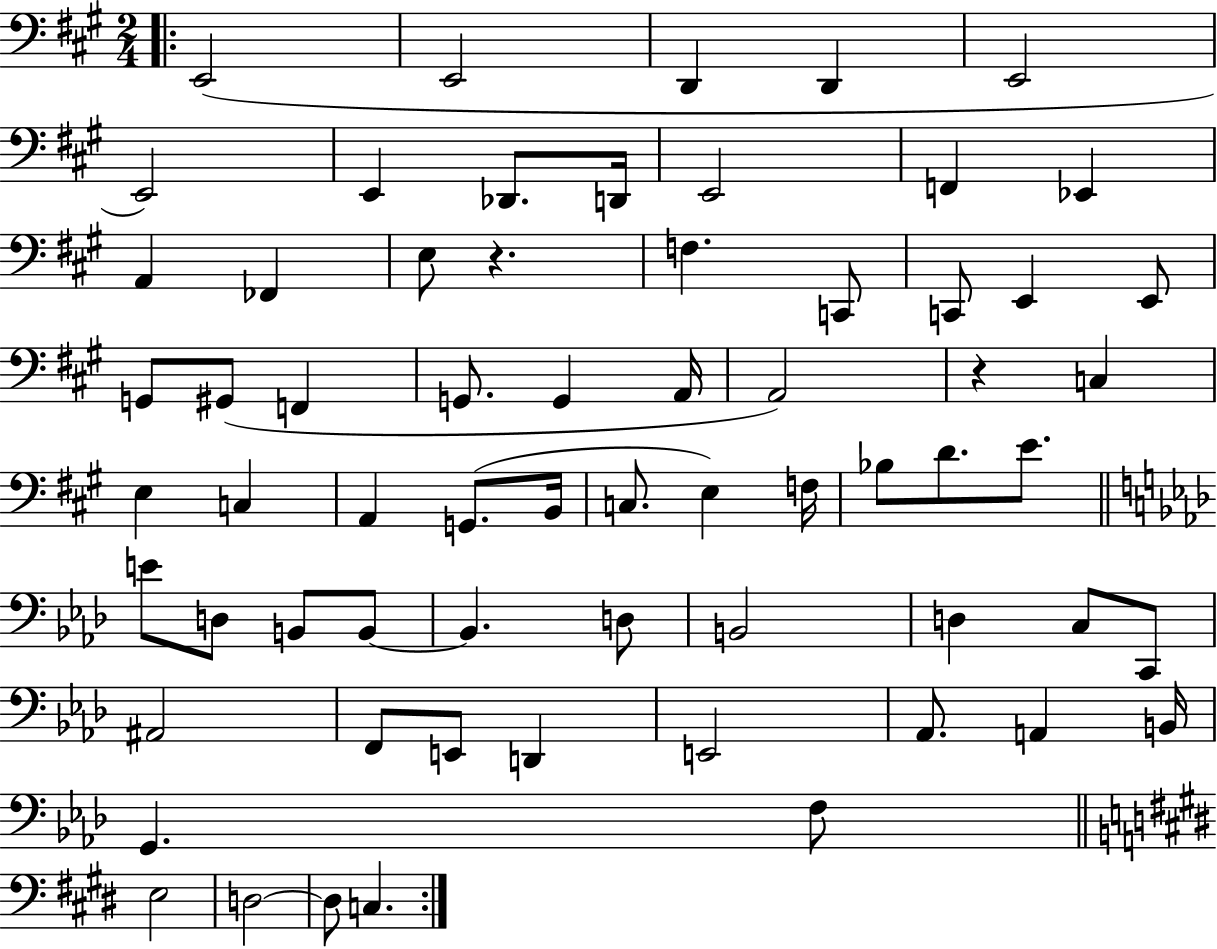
{
  \clef bass
  \numericTimeSignature
  \time 2/4
  \key a \major
  \repeat volta 2 { \bar ".|:" e,2( | e,2 | d,4 d,4 | e,2 | \break e,2) | e,4 des,8. d,16 | e,2 | f,4 ees,4 | \break a,4 fes,4 | e8 r4. | f4. c,8 | c,8 e,4 e,8 | \break g,8 gis,8( f,4 | g,8. g,4 a,16 | a,2) | r4 c4 | \break e4 c4 | a,4 g,8.( b,16 | c8. e4) f16 | bes8 d'8. e'8. | \break \bar "||" \break \key aes \major e'8 d8 b,8 b,8~ | b,4. d8 | b,2 | d4 c8 c,8 | \break ais,2 | f,8 e,8 d,4 | e,2 | aes,8. a,4 b,16 | \break g,4. f8 | \bar "||" \break \key e \major e2 | d2~ | d8 c4. | }
}